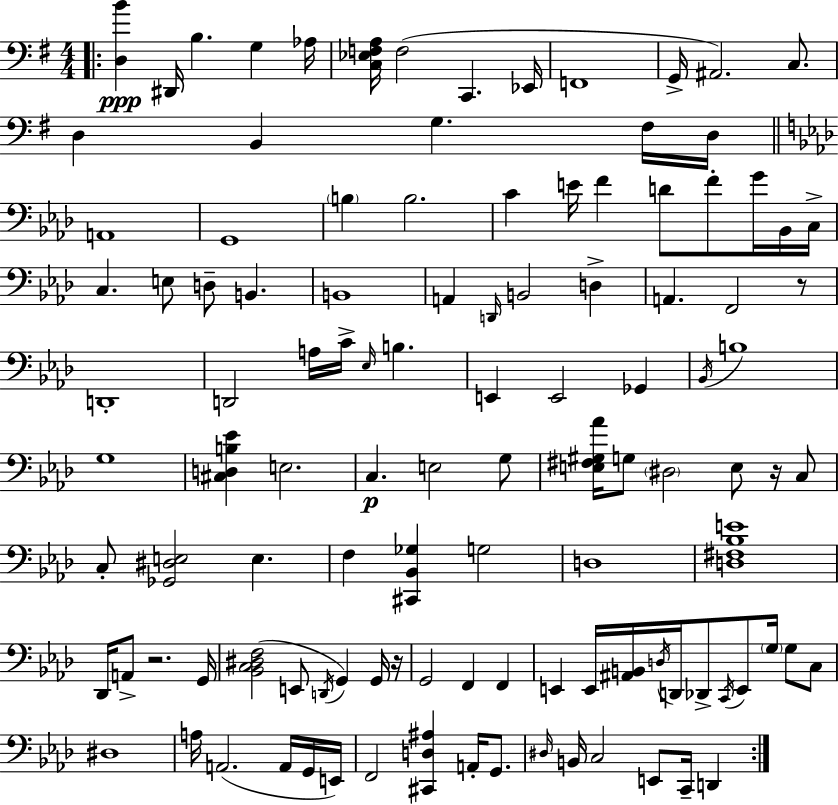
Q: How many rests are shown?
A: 4